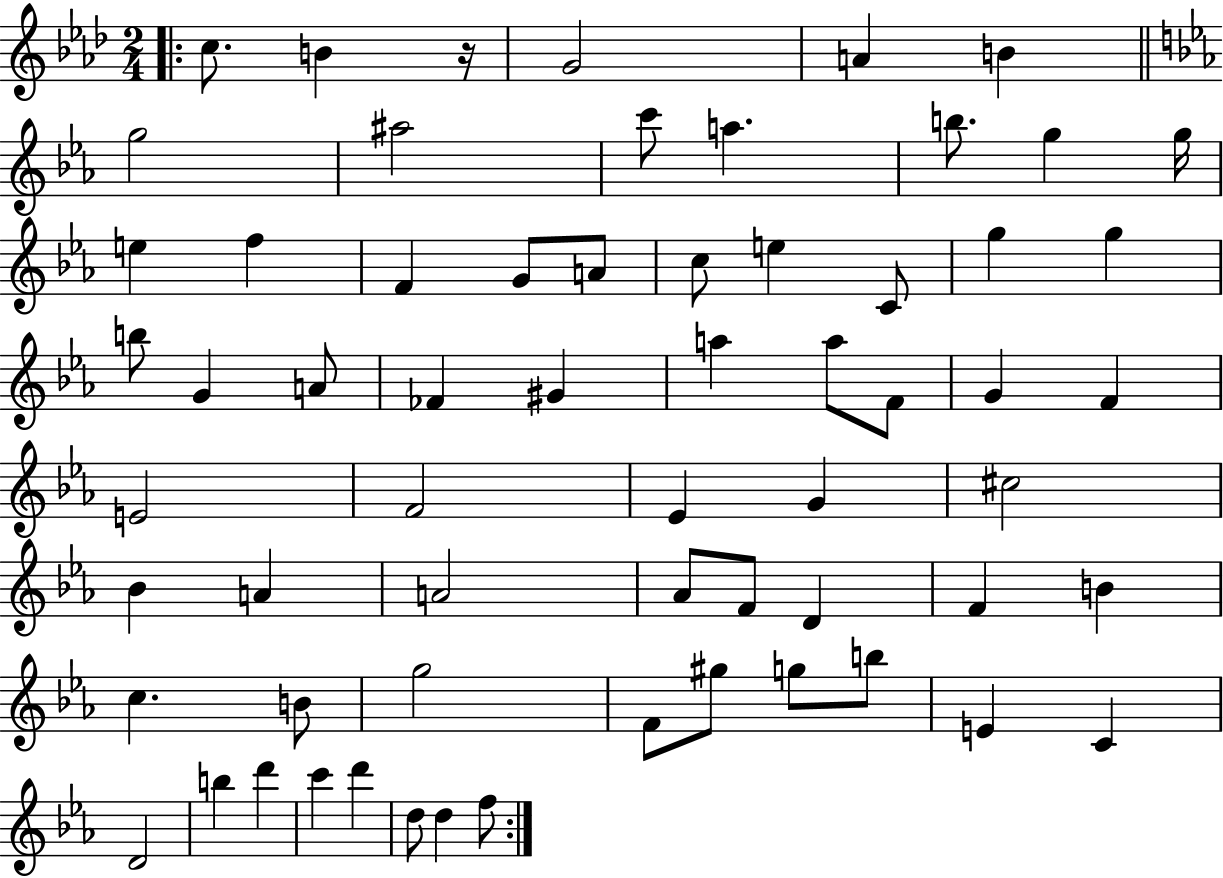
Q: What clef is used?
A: treble